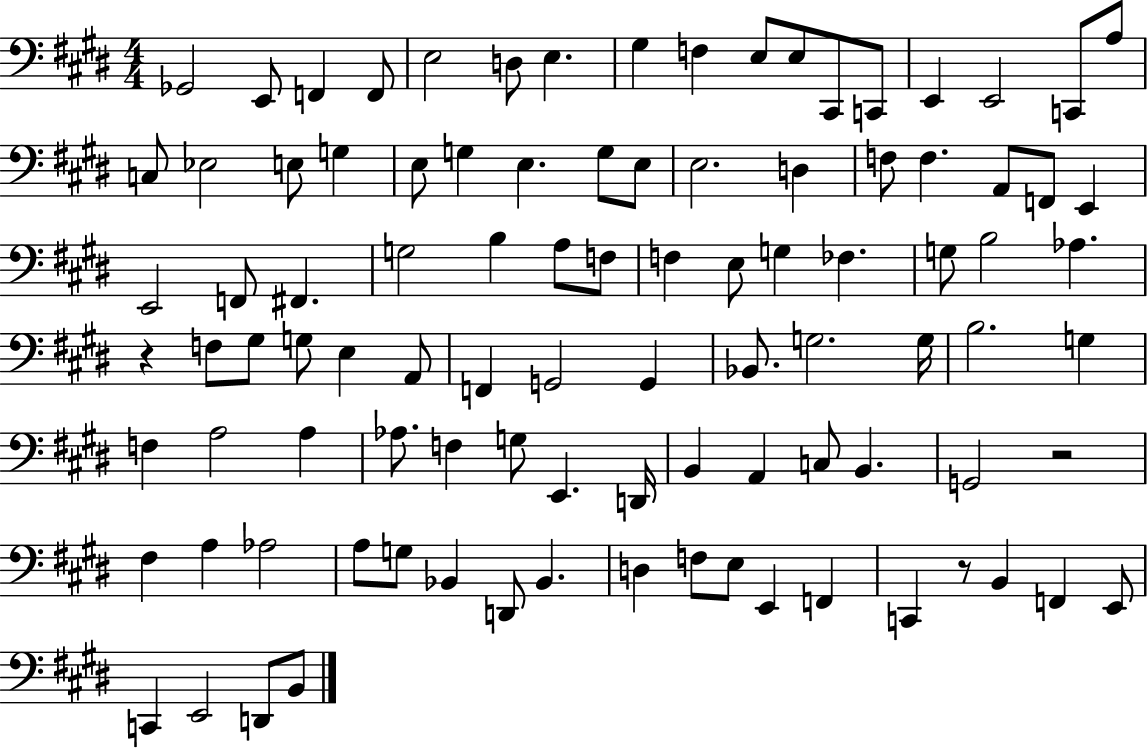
X:1
T:
M:4/4
L:1/8
K:E clef=bass
_G,,4 E,, =F,,2 =F,, | E,4 =D, E,3 | G,2 =F,2 E, E, C,, =C,, | E,,2 E,,4 =C,, A, |
=C, _E,4 =E, =G,2 | E, =G,2 E,3 =G, E, | E,6 =D,2 | =F, =F,3 A,, =F,, E,,2 |
E,,4 =F,, ^F,,3 | =G,4 B,2 A, =F, | =F,2 E, =G,2 _F,3 | =G, B,4 _A,3 |
z2 =F, G, =G, E,2 A,, | =F,,2 =G,,4 =G,,2 | _B,,3/2 =G,6 =G,/2 | B,6 =G,2 |
=F,2 A,4 A,2 | _A,3/2 =F,2 =G, E,,3 =D,,/2 | B,,2 A,,2 =C, B,,3 | =G,,4 z4 |
F,2 A,2 _A,4 | A, =G, _B,,2 =D,, _B,,3 | =D,2 =F, E, E,,2 =F,,2 | =C,,2 z B,,2 =F,,2 E,, |
=C,,2 E,,4 =D,, B,, |]